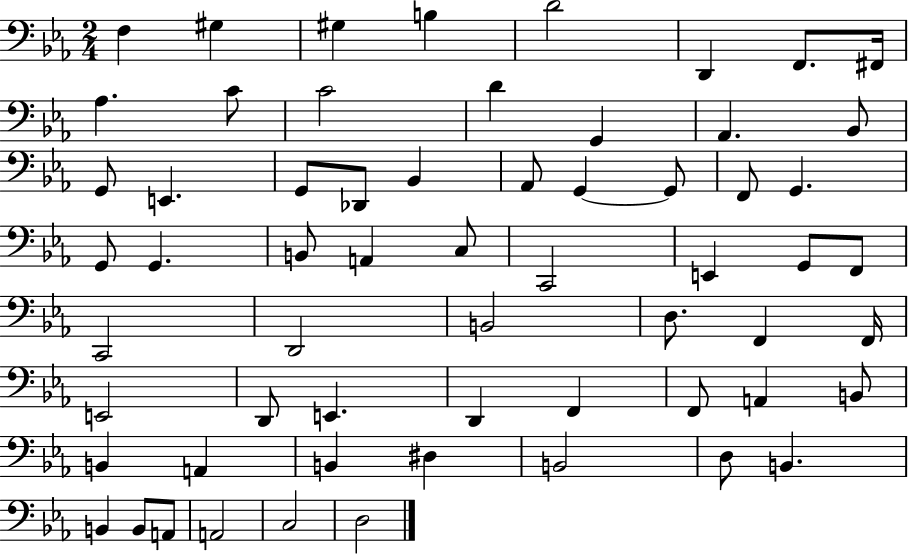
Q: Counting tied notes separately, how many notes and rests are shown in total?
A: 61